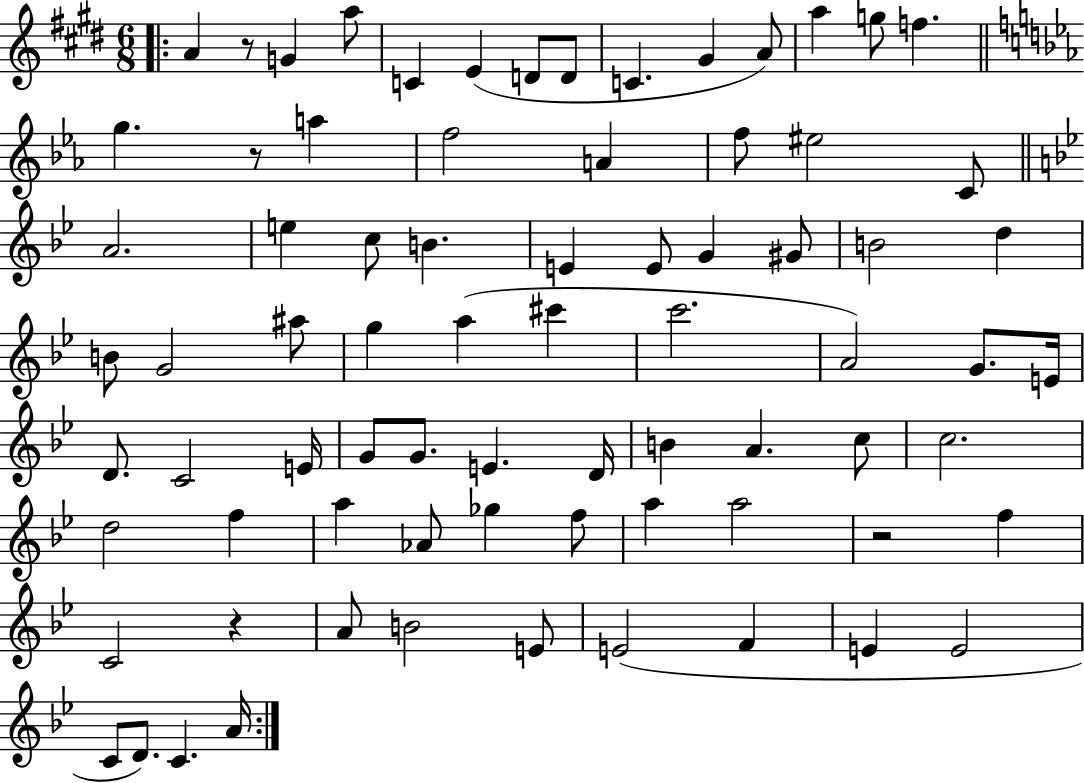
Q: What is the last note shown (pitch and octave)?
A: A4